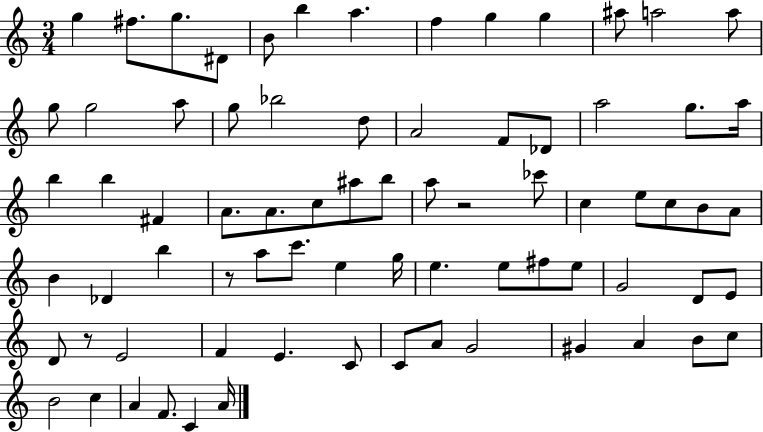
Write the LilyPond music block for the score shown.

{
  \clef treble
  \numericTimeSignature
  \time 3/4
  \key c \major
  g''4 fis''8. g''8. dis'8 | b'8 b''4 a''4. | f''4 g''4 g''4 | ais''8 a''2 a''8 | \break g''8 g''2 a''8 | g''8 bes''2 d''8 | a'2 f'8 des'8 | a''2 g''8. a''16 | \break b''4 b''4 fis'4 | a'8. a'8. c''8 ais''8 b''8 | a''8 r2 ces'''8 | c''4 e''8 c''8 b'8 a'8 | \break b'4 des'4 b''4 | r8 a''8 c'''8. e''4 g''16 | e''4. e''8 fis''8 e''8 | g'2 d'8 e'8 | \break d'8 r8 e'2 | f'4 e'4. c'8 | c'8 a'8 g'2 | gis'4 a'4 b'8 c''8 | \break b'2 c''4 | a'4 f'8. c'4 a'16 | \bar "|."
}